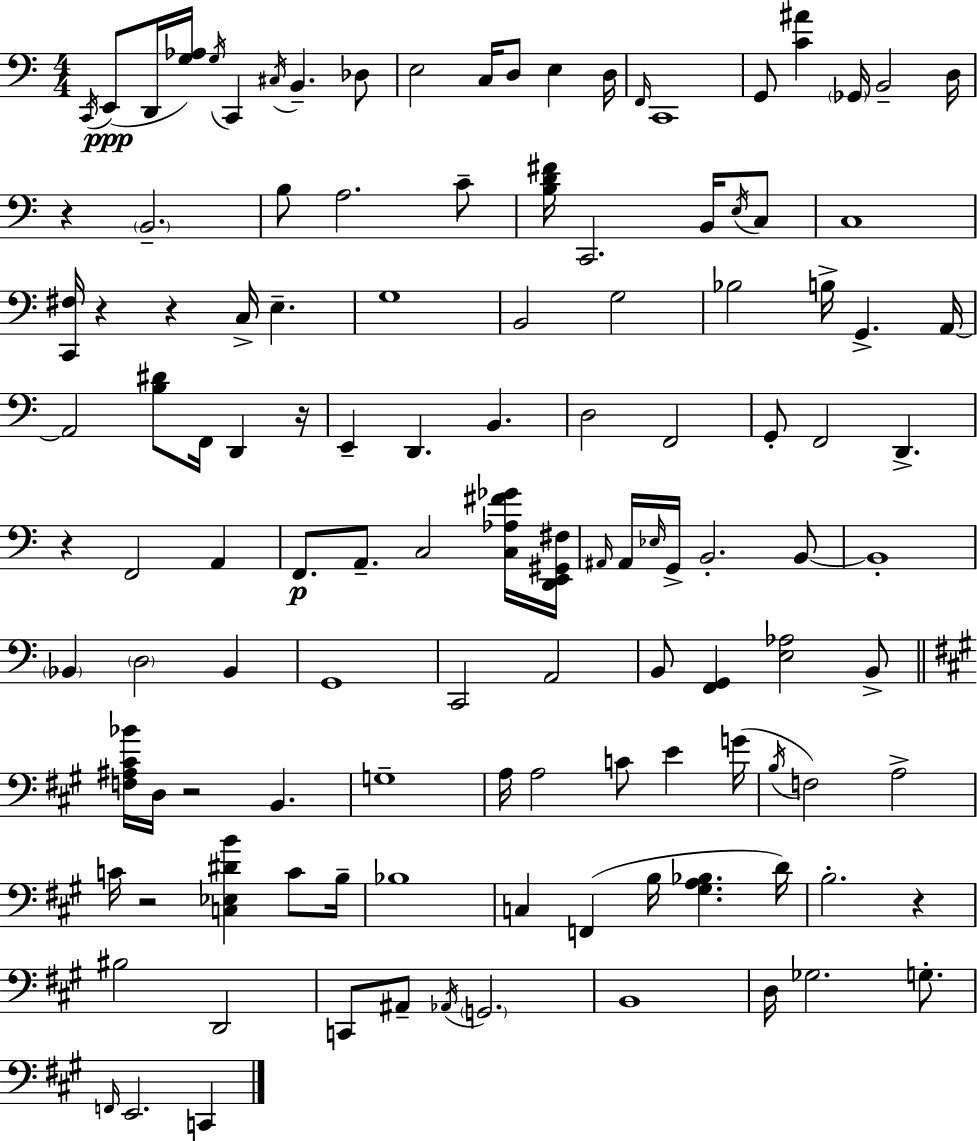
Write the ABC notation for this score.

X:1
T:
M:4/4
L:1/8
K:Am clef=bass
{/C,,/2} (!ppp!E,, D,,/2 [G,_A,]/2) {/G,/2} C,,2 {/^C,/2} !tenuto!B,,3 _D, | E,4 C,/2 D, E,2 D,/2 | {F,,/2} C,,8 | G,, [C^A]2 _G,,/2 !tenuto!B,,4 D,/2 |
z2 !tenuto!B,,6 | B, A,6 !tenuto!C | [B,D^F]/2 C,,6 B,,/2 {/E,/2} C, | C,8 |
[C,,^F,]/2 z2 z2 !accent!C,/2 !tenuto!E,3 | G,8 | B,,4 G,4 | _B,4 !accent!=B,/2 !accent!G,,3 A,,/2- |
A,,4 [B,^D] F,,/2 =D,,2 z/2 | !tenuto!E,,2 D,,3 B,,3 | D,4 F,,4 | .G,, F,,4 !accent!D,,3 |
z2 F,,4 A,,2 | !p!F,,3/2 !tenuto!A,,3/2 C,4 [C,_A,^F_G]/2 [D,,E,,^G,,^F,]/2 | {^A,,/2} ^A,,/2 {_E,/2} !accent!G,,/2 .B,,6 B,,- | .B,,8 |
_B,,2 D,4 _B,,2 | G,,8 | C,,4 A,,4 | B,, [F,,G,,]2 [E,_A,]4 !accent!B,, ||
K:A clef=bass
[=F,^A,C_B]/2 D,/2 z4 =B,,3 | !tenuto!=G,8 | A,/2 A,4 =C E2 (=G/2 | {/B,/2} =F,4) !accent!A,4 |
=C/2 z4 [=C,_E,^DB]2 =C !tenuto!B,/2 | _B,8 | =C,2 (=F,,2 B,/2 [G,A,_B,]3 D/2) | .B,6 z2 |
^B,4 D,,4 | =C,, !tenuto!^A,, {/_A,,/2} =G,,6 | B,,8 | D,/2 _G,6 .=G,3/2 |
{=F,,/2} E,,6 =C,,2 |]